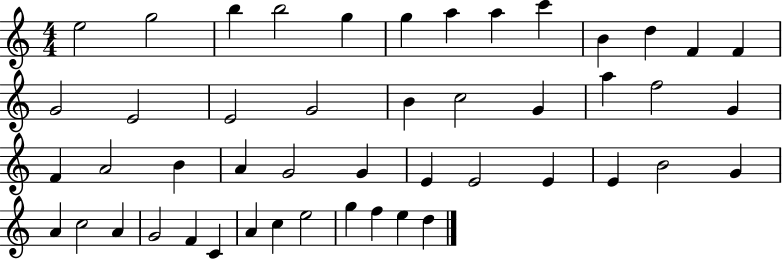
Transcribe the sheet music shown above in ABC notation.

X:1
T:
M:4/4
L:1/8
K:C
e4 g4 | b2 b4 g2 | g2 a2 a2 c'2 | B2 d2 F2 F2 |
G4 E4 | E4 G4 | B2 c4 G2 | a2 f4 G2 |
F2 A4 B2 | A2 G4 G2 | E2 E4 E2 | E2 B4 G2 |
A2 c4 A2 | G4 F2 C2 | A2 c2 e4 | g2 f2 e2 d2 |]